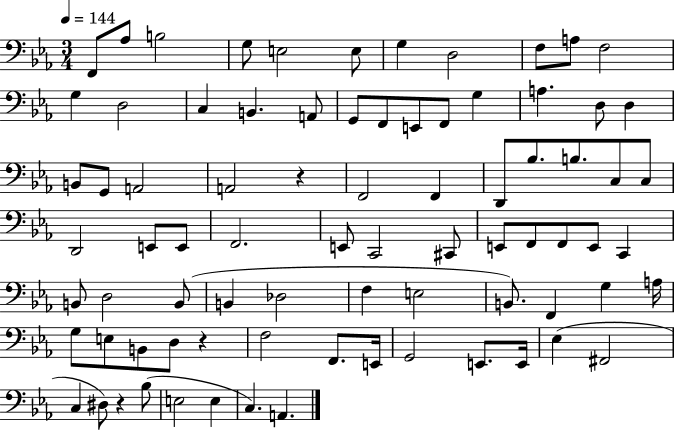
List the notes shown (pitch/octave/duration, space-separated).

F2/e Ab3/e B3/h G3/e E3/h E3/e G3/q D3/h F3/e A3/e F3/h G3/q D3/h C3/q B2/q. A2/e G2/e F2/e E2/e F2/e G3/q A3/q. D3/e D3/q B2/e G2/e A2/h A2/h R/q F2/h F2/q D2/e Bb3/e. B3/e. C3/e C3/e D2/h E2/e E2/e F2/h. E2/e C2/h C#2/e E2/e F2/e F2/e E2/e C2/q B2/e D3/h B2/e B2/q Db3/h F3/q E3/h B2/e. F2/q G3/q A3/s G3/e E3/e B2/e D3/e R/q F3/h F2/e. E2/s G2/h E2/e. E2/s Eb3/q F#2/h C3/q D#3/e R/q Bb3/e E3/h E3/q C3/q. A2/q.